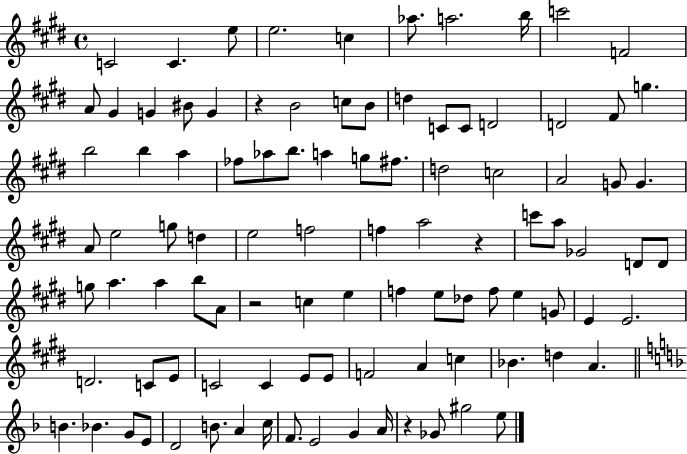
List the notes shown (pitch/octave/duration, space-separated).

C4/h C4/q. E5/e E5/h. C5/q Ab5/e. A5/h. B5/s C6/h F4/h A4/e G#4/q G4/q B#4/e G4/q R/q B4/h C5/e B4/e D5/q C4/e C4/e D4/h D4/h F#4/e G5/q. B5/h B5/q A5/q Fb5/e Ab5/e B5/e. A5/q G5/e F#5/e. D5/h C5/h A4/h G4/e G4/q. A4/e E5/h G5/e D5/q E5/h F5/h F5/q A5/h R/q C6/e A5/e Gb4/h D4/e D4/e G5/e A5/q. A5/q B5/e A4/e R/h C5/q E5/q F5/q E5/e Db5/e F5/e E5/q G4/e E4/q E4/h. D4/h. C4/e E4/e C4/h C4/q E4/e E4/e F4/h A4/q C5/q Bb4/q. D5/q A4/q. B4/q. Bb4/q. G4/e E4/e D4/h B4/e. A4/q C5/s F4/e. E4/h G4/q A4/s R/q Gb4/e G#5/h E5/e